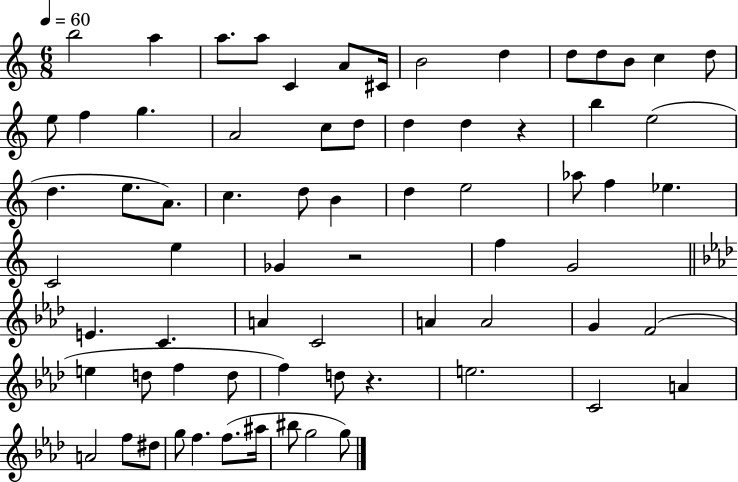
B5/h A5/q A5/e. A5/e C4/q A4/e C#4/s B4/h D5/q D5/e D5/e B4/e C5/q D5/e E5/e F5/q G5/q. A4/h C5/e D5/e D5/q D5/q R/q B5/q E5/h D5/q. E5/e. A4/e. C5/q. D5/e B4/q D5/q E5/h Ab5/e F5/q Eb5/q. C4/h E5/q Gb4/q R/h F5/q G4/h E4/q. C4/q. A4/q C4/h A4/q A4/h G4/q F4/h E5/q D5/e F5/q D5/e F5/q D5/e R/q. E5/h. C4/h A4/q A4/h F5/e D#5/e G5/e F5/q. F5/e. A#5/s B#5/e G5/h G5/e